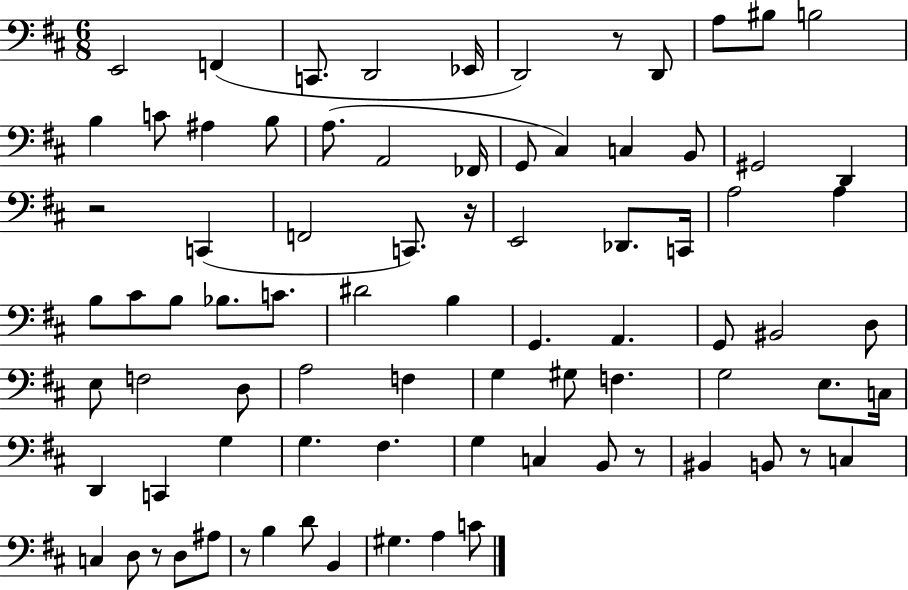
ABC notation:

X:1
T:
M:6/8
L:1/8
K:D clef=bass
E,,4 (=F,,2 | =C,,3/2 D,,4 _E,,/2 | D,,4) z D,, | A, ^B, =B,4 |
B,2 =C ^A,2 B, | (A,3/2 A,,4 _F,,/2 | G,, C,2) =C,2 B,, | ^G,,4 D,,2 |
z4 (=C,,2 | =F,,4 =C,,3/2) z/2 | E,,4 _D,,3/2 =C,,/2 | A,4 A,2 |
B, C B, _B,3/2 =C3/2 | ^D4 B,2 | G,,3 A,,3 | G,, ^B,,4 D, |
E, =F,4 D, | A,4 =F,2 | G,2 ^G, =F,3 | G,4 E,3/2 =C,/2 |
D,,2 =C,,2 G,2 | G,3 F,3 | G,2 =C,2 B,, z | ^B,,2 =B,, z =C,2 |
=C,2 D, z D, ^A, | z B,2 D B,,2 | ^G,3 A,2 =C |]